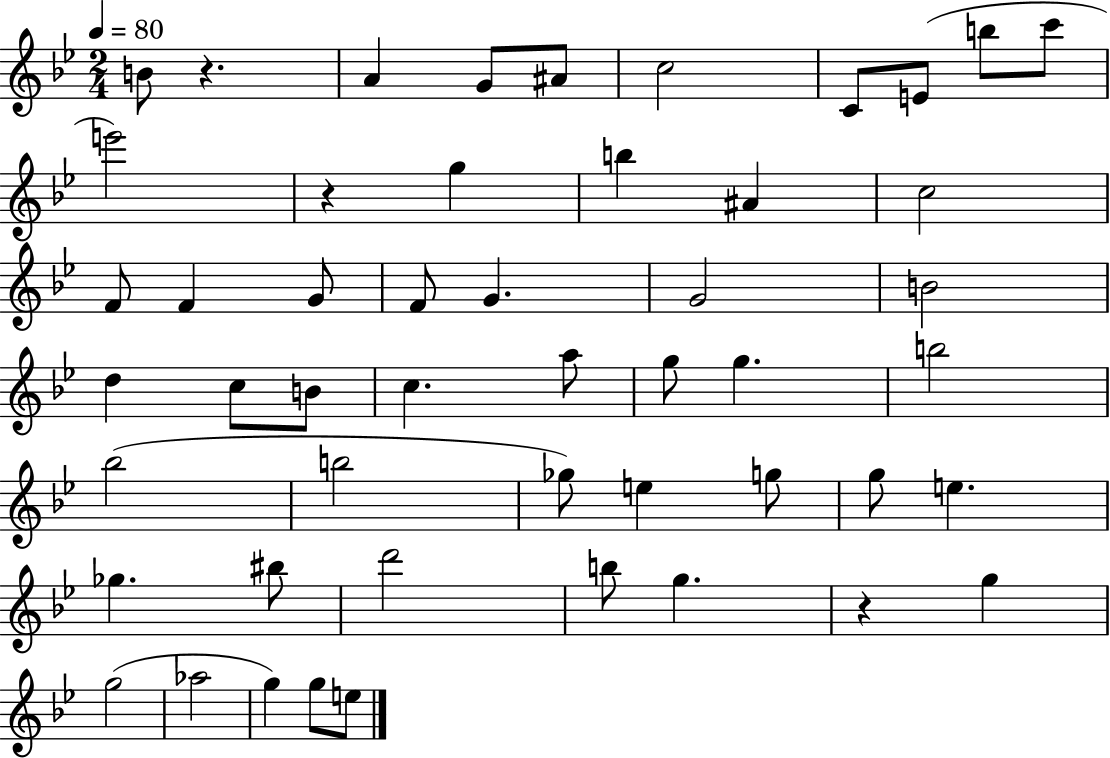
B4/e R/q. A4/q G4/e A#4/e C5/h C4/e E4/e B5/e C6/e E6/h R/q G5/q B5/q A#4/q C5/h F4/e F4/q G4/e F4/e G4/q. G4/h B4/h D5/q C5/e B4/e C5/q. A5/e G5/e G5/q. B5/h Bb5/h B5/h Gb5/e E5/q G5/e G5/e E5/q. Gb5/q. B#5/e D6/h B5/e G5/q. R/q G5/q G5/h Ab5/h G5/q G5/e E5/e